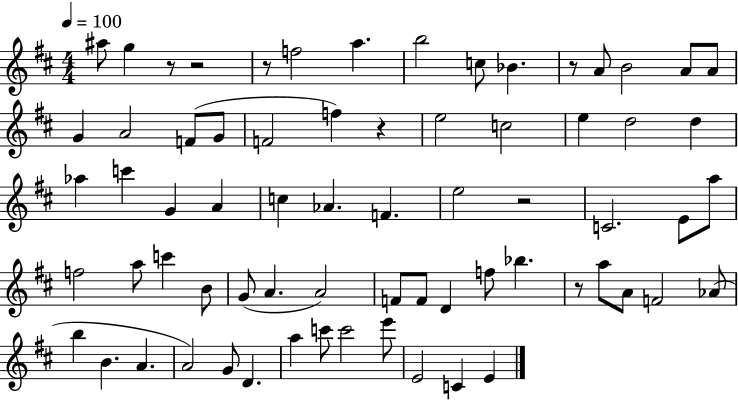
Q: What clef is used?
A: treble